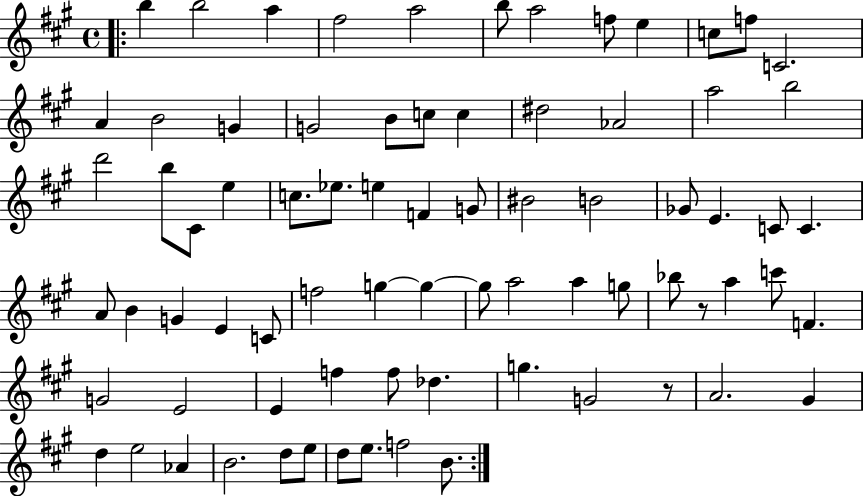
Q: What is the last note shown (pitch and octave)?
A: B4